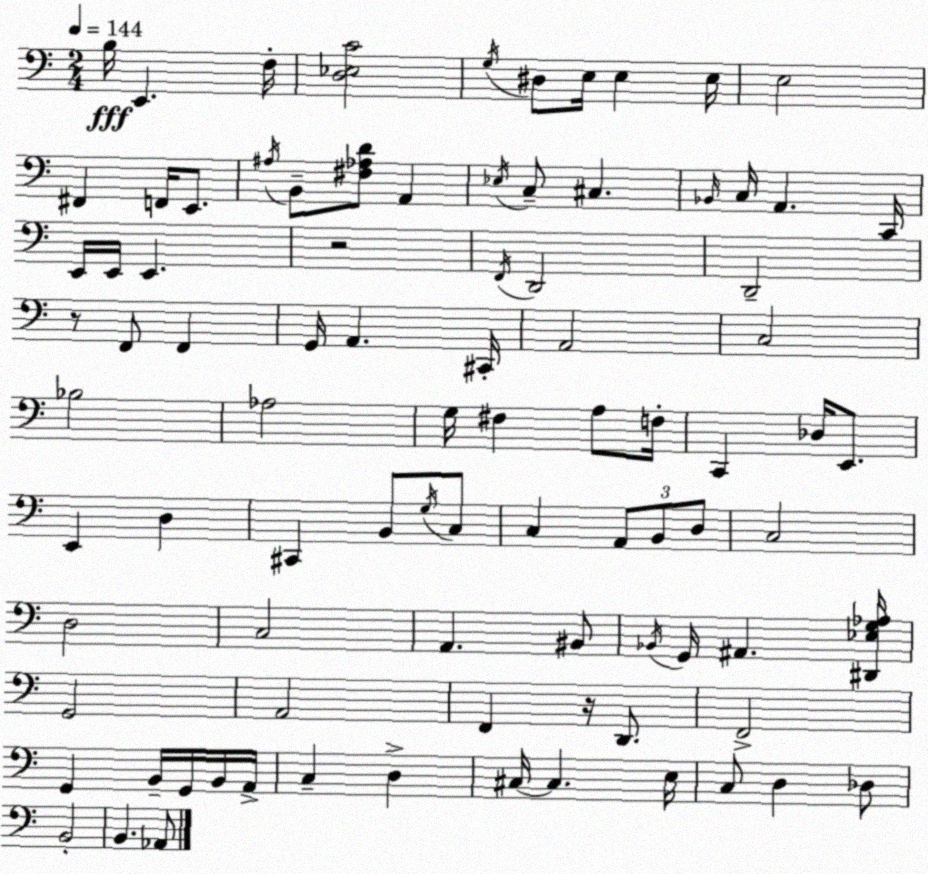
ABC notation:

X:1
T:
M:2/4
L:1/8
Q:1/4=144
K:Am clef=bass
!fff!B,/2 E,,3 .F,/2 | [D,_E,C]4 | {/G,/2} ^D, E,/2 E,2 E,/2 | E,4 |
^F,,2 =F,,/2 E,,3/2 | {/^A,/2} !tenuto!B,, [^F,_A,D] =A,,2 | {/_E,/2} !tenuto!C, ^C,3 | {_B,,/2} C,/2 A,,3 C,,/2 |
E,,/2 E,,/2 E,,3 | z4 | {/F,,/2} D,,4 | !tenuto!D,,4 |
z F,, F,,2 | G,,/2 A,,3 .^C,,/2 | A,,4 | C,4 |
_B,4 | _A,4 | G,/2 ^F,2 A, .=F,/2 | C,,2 _D,/2 E,,3/2 |
E,,2 D,2 | ^C,,2 B,, {/G,/2} =C, | C,2 (3A,, B,, D, | C,4 |
D,4 | C,4 | A,,3 ^B,, | {/_B,,/2} G,,/2 ^A,,3 [^D,,_E,G,_A,]/2 |
G,,4 | A,,4 | F,,2 z/2 D,,3/2 | !accent!F,,4 |
G,,2 !tenuto!B,,/2 G,,/2 B,,/2 !accent!A,,/2 | !tenuto!C,2 !accent!D,2 | ^C,/2- ^C,3 E,/2 | C, D,2 _D, |
.B,,4 | B,,3 _A,, |]